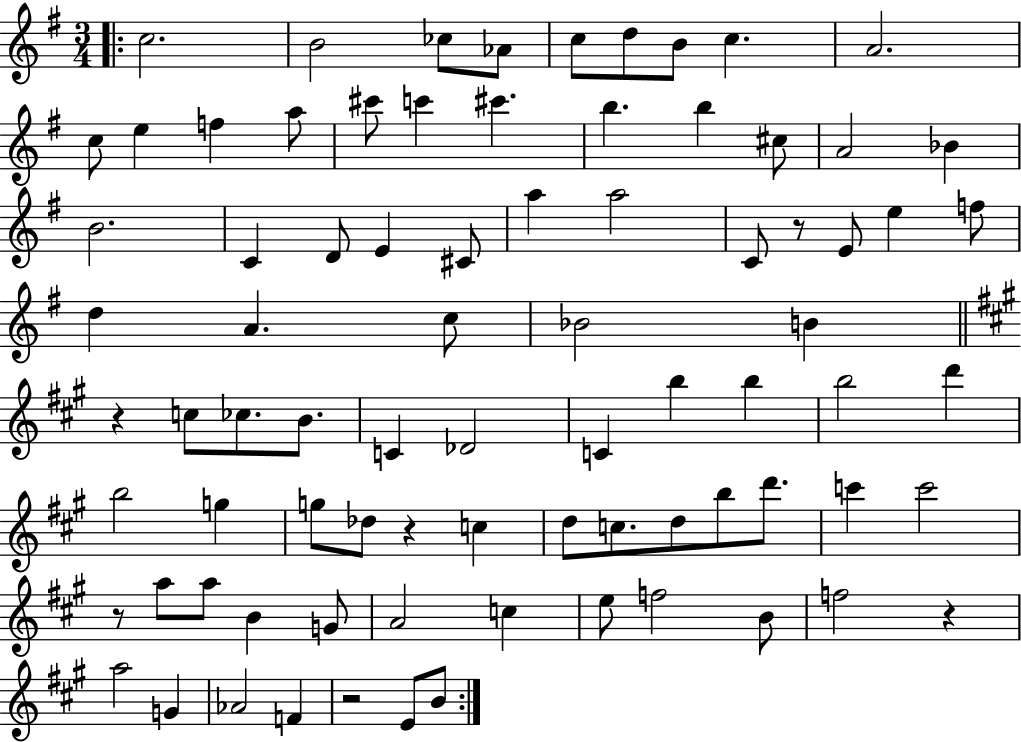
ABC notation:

X:1
T:
M:3/4
L:1/8
K:G
|: c6 | B4 _c _A | c d B c3 | A6 |
c e2 =f2 a | ^c' =c'2 ^c'3 | b3 b2 ^c | A4 _B2 |
B6 | C2 D E2 ^C | a2 a4 | C z E e2 =f |
d2 A3 c | _B4 =B2 ||
K:A
z2 =c _c3/2 B3/2 | =C2 _D4 | =C2 b2 b2 | b4 d'2 |
b4 =g2 | =g _d z2 =c2 | d =c3/2 d b d'3/2 | =c'2 =c'4 |
z a a B2 =G | A4 =c2 | e =f4 B | =f4 z2 |
a4 =G2 | _A4 =F2 | z4 E B :|